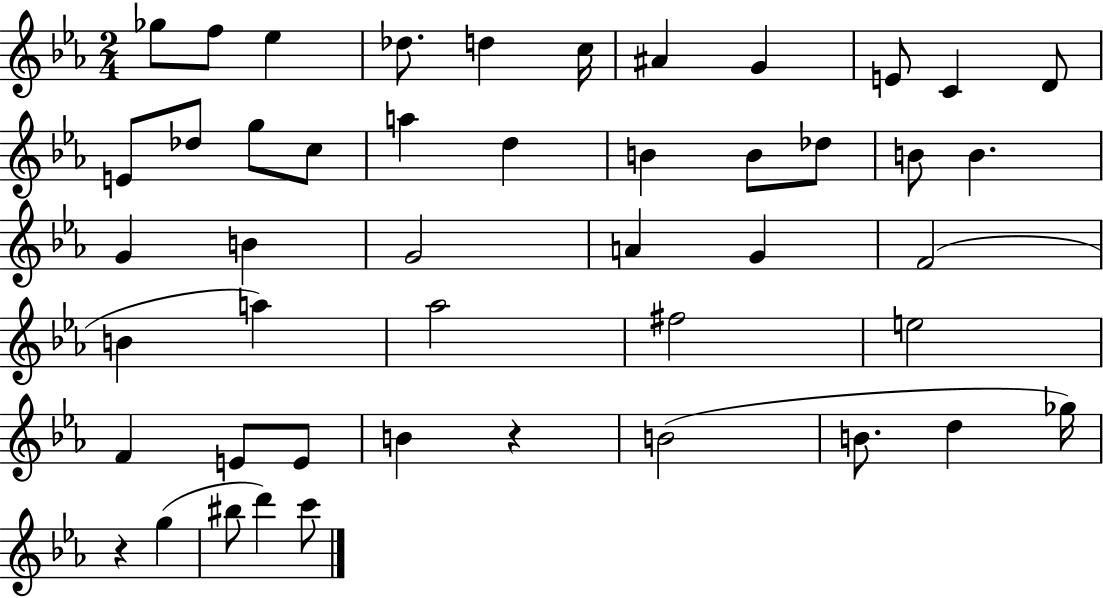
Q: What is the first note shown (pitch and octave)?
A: Gb5